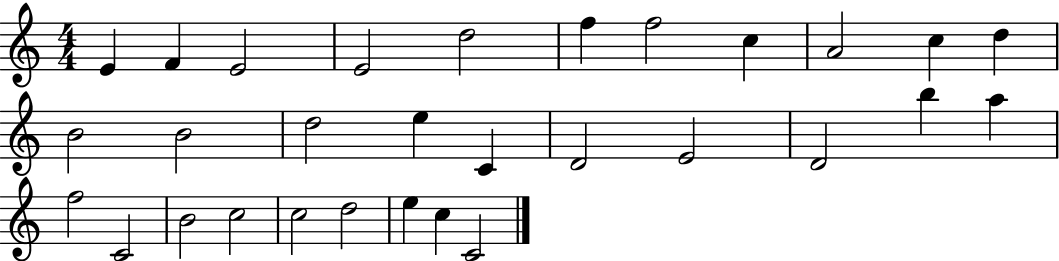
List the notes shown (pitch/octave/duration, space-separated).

E4/q F4/q E4/h E4/h D5/h F5/q F5/h C5/q A4/h C5/q D5/q B4/h B4/h D5/h E5/q C4/q D4/h E4/h D4/h B5/q A5/q F5/h C4/h B4/h C5/h C5/h D5/h E5/q C5/q C4/h